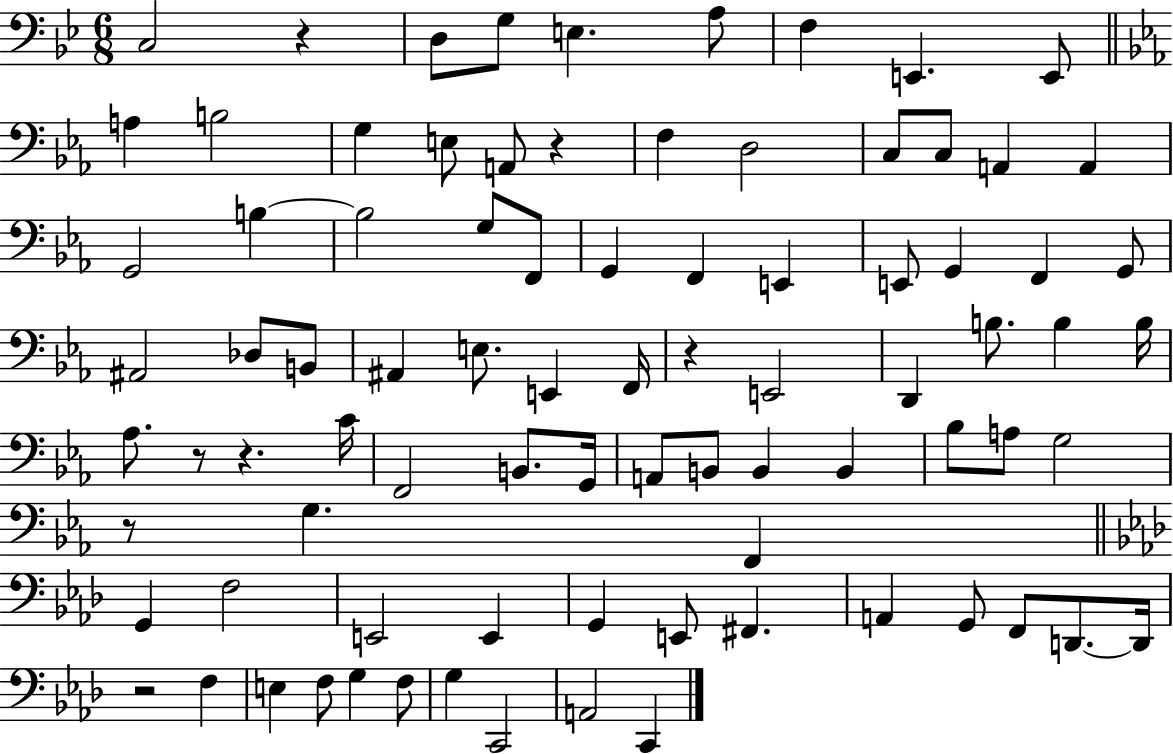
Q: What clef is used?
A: bass